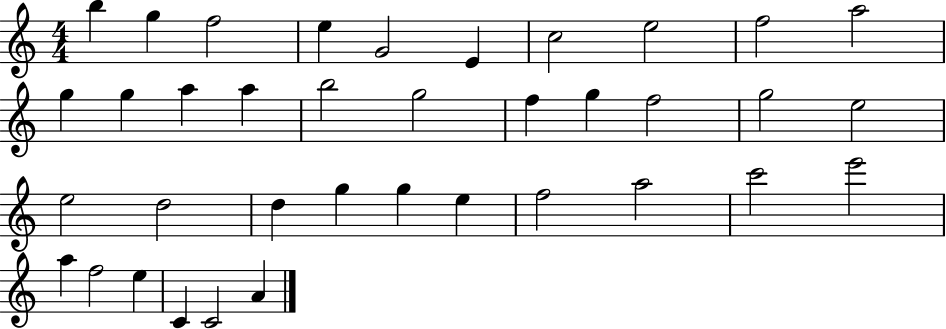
{
  \clef treble
  \numericTimeSignature
  \time 4/4
  \key c \major
  b''4 g''4 f''2 | e''4 g'2 e'4 | c''2 e''2 | f''2 a''2 | \break g''4 g''4 a''4 a''4 | b''2 g''2 | f''4 g''4 f''2 | g''2 e''2 | \break e''2 d''2 | d''4 g''4 g''4 e''4 | f''2 a''2 | c'''2 e'''2 | \break a''4 f''2 e''4 | c'4 c'2 a'4 | \bar "|."
}